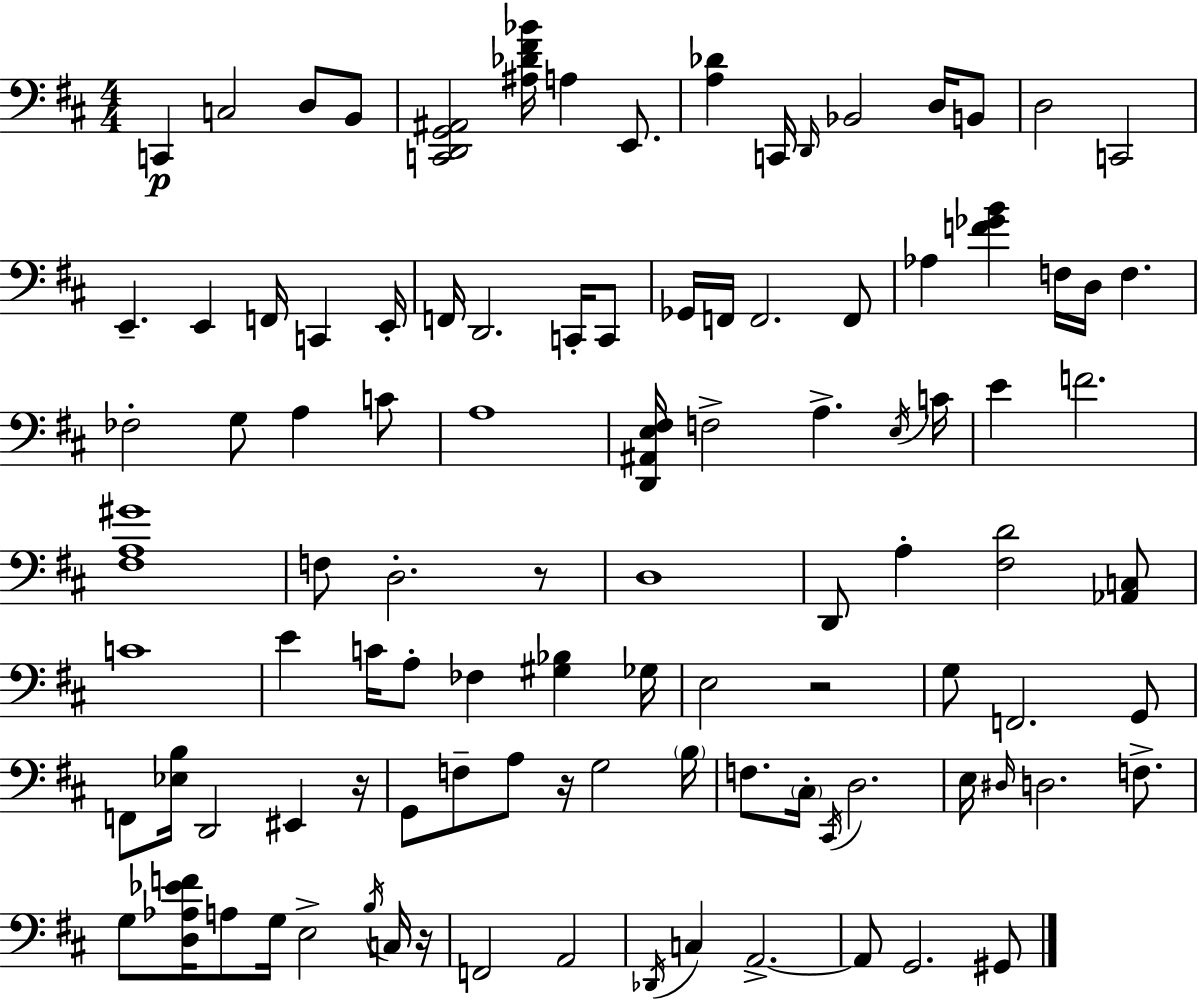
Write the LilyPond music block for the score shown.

{
  \clef bass
  \numericTimeSignature
  \time 4/4
  \key d \major
  c,4\p c2 d8 b,8 | <c, d, g, ais,>2 <ais des' fis' bes'>16 a4 e,8. | <a des'>4 c,16 \grace { d,16 } bes,2 d16 b,8 | d2 c,2 | \break e,4.-- e,4 f,16 c,4 e,16-. | f,16 d,2. c,16-. c,8 | ges,16 f,16 f,2. f,8 | aes4 <f' ges' b'>4 f16 d16 f4. | \break fes2-. g8 a4 c'8 | a1 | <d, ais, e fis>16 f2-> a4.-> \acciaccatura { e16 } c'16 | e'4 f'2. | \break <fis a gis'>1 | f8 d2.-. r8 | d1 | d,8 a4-. <fis d'>2 <aes, c>8 | \break c'1 | e'4 c'16 a8-. fes4 <gis bes>4 ges16 | e2 r2 | g8 f,2. g,8 | \break f,8 <ees b>16 d,2 eis,4 r16 | g,8 f8-- a8 r16 g2 \parenthesize b16 | f8. \parenthesize cis16-. \acciaccatura { cis,16 } d2. | e16 \grace { dis16 } d2. f8.-> | \break g8 <d aes ees' f'>16 a8 g16 e2-> \acciaccatura { b16 } c16 r16 | f,2 a,2 | \acciaccatura { des,16 } c4 a,2.->~ | a,8 g,2. gis,8 | \break \bar "|."
}